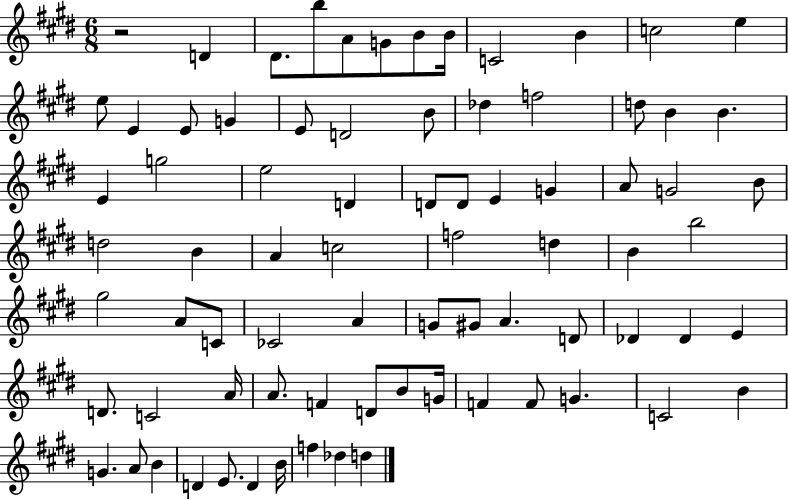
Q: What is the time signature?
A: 6/8